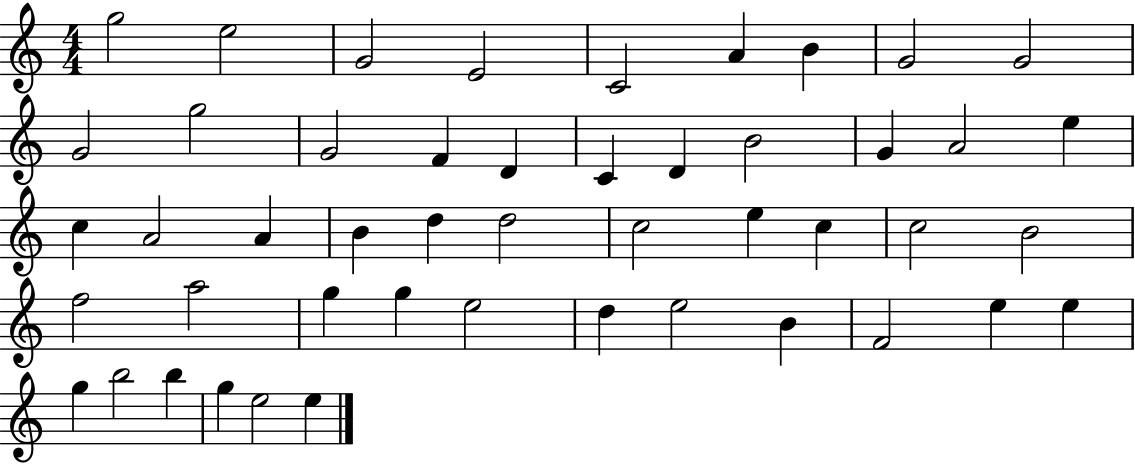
X:1
T:
M:4/4
L:1/8
K:C
g4 e4 | G4 E4 | C4 A2 B2 | G4 G4 |
G4 g4 | G4 F2 D2 | C2 D2 B4 | G2 A4 e2 |
c2 A4 A2 | B2 d2 d4 | c4 e2 c2 | c4 B4 |
f4 a4 | g2 g2 e4 | d2 e4 B2 | F4 e2 e2 |
g2 b4 b2 | g2 e4 e2 |]